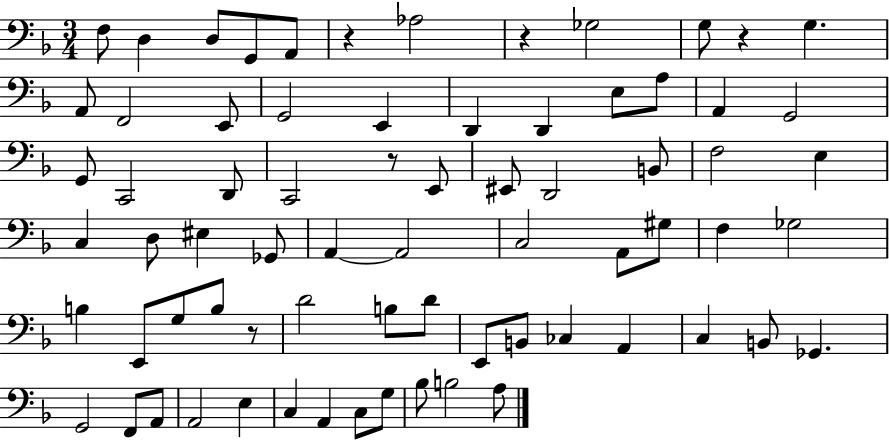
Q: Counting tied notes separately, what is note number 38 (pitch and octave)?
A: A2